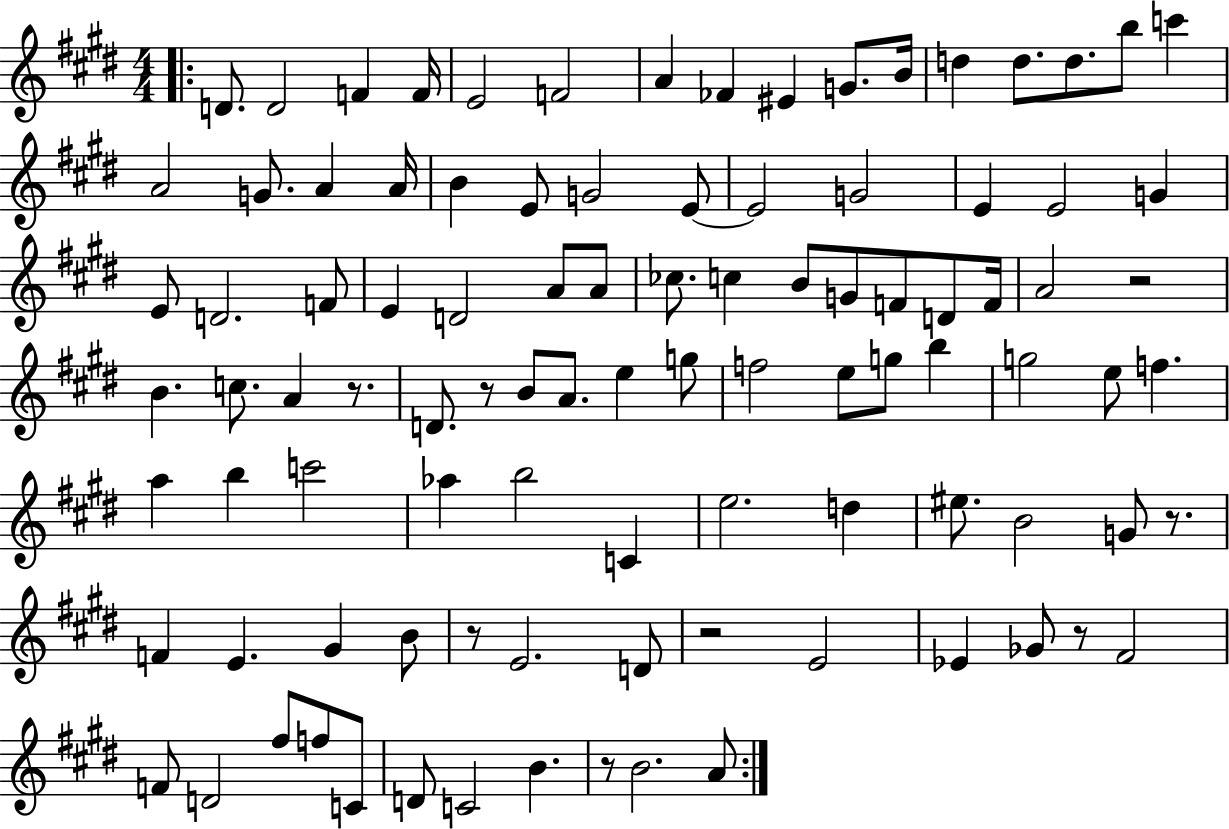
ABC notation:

X:1
T:
M:4/4
L:1/8
K:E
|: =D3/2 =D4 =F2 =F/2 | E4 =F4 | A2 _F2 ^E2 =G3/2 B/2 | =d2 =d3/2 =d3/2 b =c'2 |
A4 =G3/2 A2 A/2 | B2 E =G4 E- | E4 =G4 | E2 E4 =G2 |
E =D6 =F | E2 =D4 A A | _c3/2 =c2 B =G =F =D =F/2 | A4 z4 |
B3 =c3/2 A2 z3/2 | =D3/2 z B A3/2 e2 =g | =f4 e =g b2 | =g4 e =f3 |
a2 b2 =c'4 | _a2 b4 =C2 | e6 =d2 | ^e3/2 B4 =G z3/2 |
=F2 E3 G2 B | z E6 =D | z4 E4 | _E2 _G z F4 |
=F =D4 ^f =f =C | =D =C4 B3 | z B6 A :|